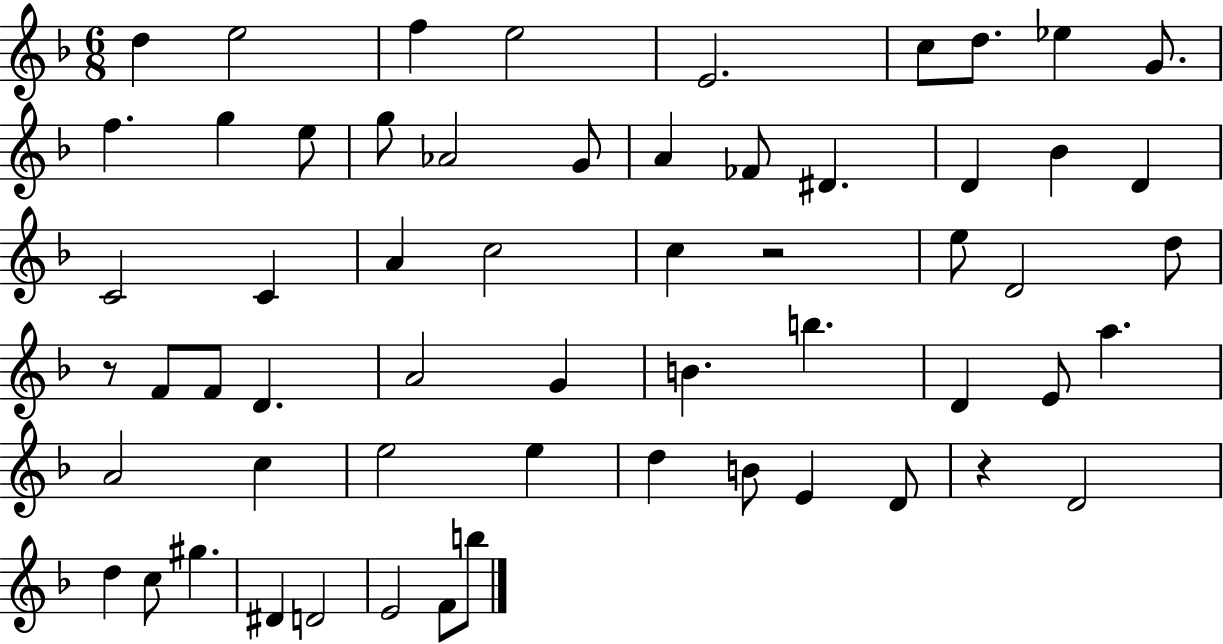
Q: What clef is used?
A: treble